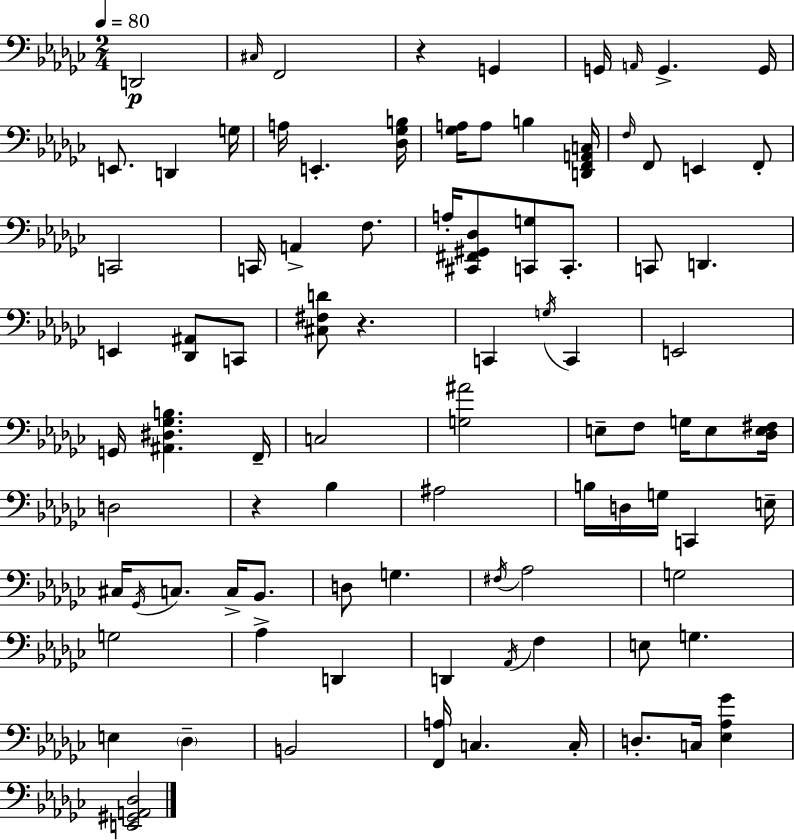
D2/h {C#3/s} F2/h R/q G2/q G2/s {A2/s} G2/q. G2/s E2/e. D2/q G3/s A3/s E2/q. [Db3,Gb3,B3]/s [Gb3,A3]/s A3/e B3/q [D2,F2,A2,C3]/s {F3/s} F2/e E2/q F2/e C2/h C2/s A2/q F3/e. A3/s [C#2,F#2,G#2,Db3]/e [C2,G3]/e C2/e. C2/e D2/q. E2/q [Db2,A#2]/e C2/e [C#3,F#3,D4]/e R/q. C2/q {G3/s} C2/q E2/h G2/s [A#2,D#3,Gb3,B3]/q. F2/s C3/h [G3,A#4]/h E3/e F3/e G3/s E3/e [Db3,E3,F#3]/s D3/h R/q Bb3/q A#3/h B3/s D3/s G3/s C2/q E3/s C#3/s {Gb2/s} C3/e. C3/s Bb2/e. D3/e G3/q. {F#3/s} Ab3/h G3/h G3/h Ab3/q D2/q D2/q {Ab2/s} F3/q E3/e G3/q. E3/q Db3/q B2/h [F2,A3]/s C3/q. C3/s D3/e. C3/s [Eb3,Ab3,Gb4]/q [E2,G#2,A2,Db3]/h